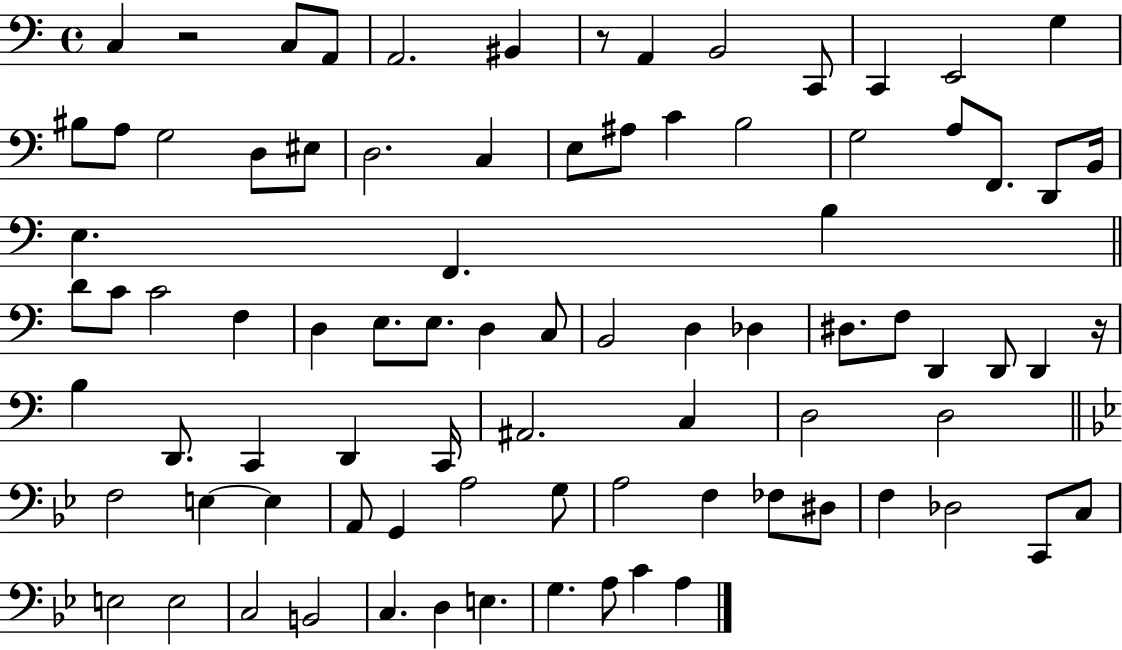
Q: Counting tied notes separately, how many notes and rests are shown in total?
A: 85